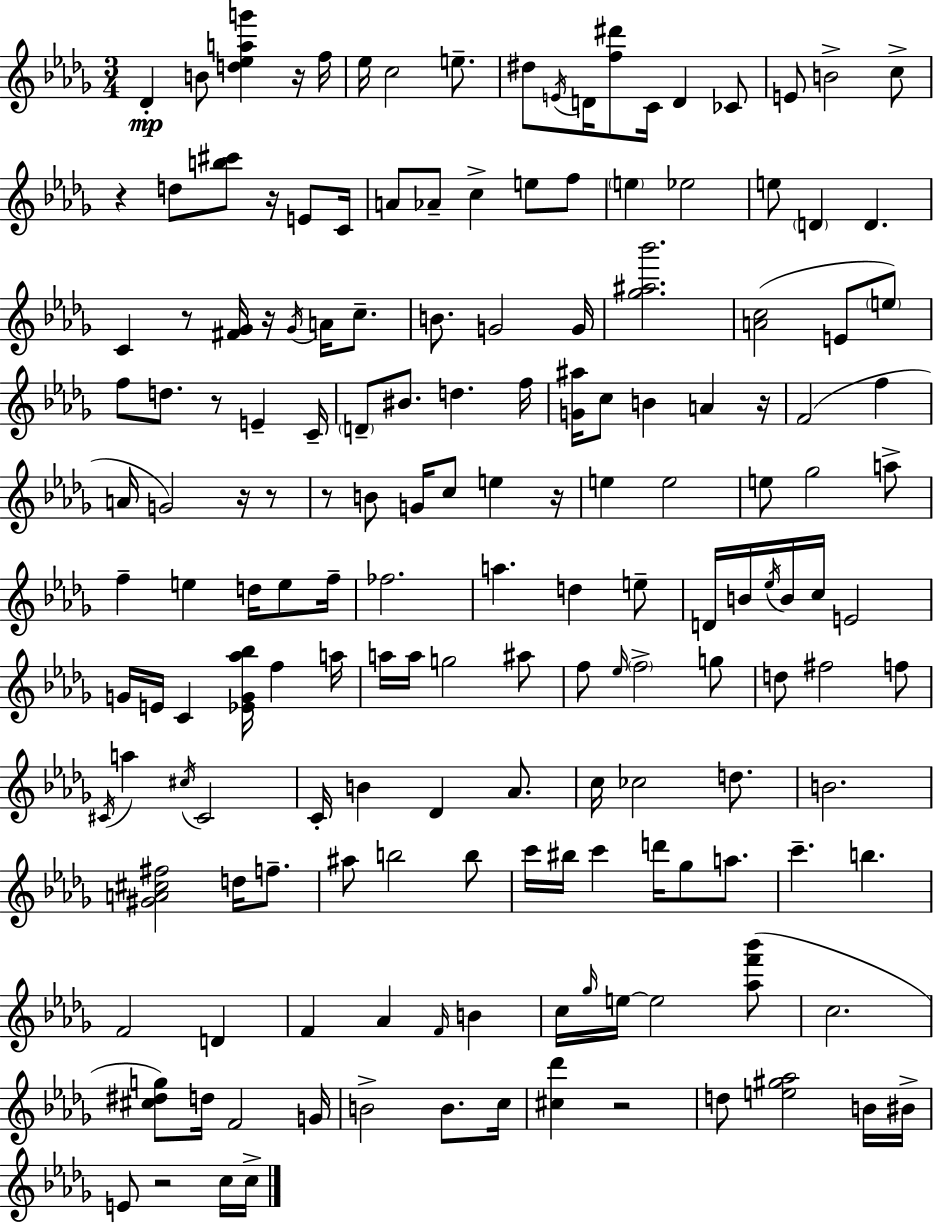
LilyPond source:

{
  \clef treble
  \numericTimeSignature
  \time 3/4
  \key bes \minor
  des'4-.\mp b'8 <d'' ees'' a'' g'''>4 r16 f''16 | ees''16 c''2 e''8.-- | dis''8 \acciaccatura { e'16 } d'16 <f'' dis'''>8 c'16 d'4 ces'8 | e'8 b'2-> c''8-> | \break r4 d''8 <b'' cis'''>8 r16 e'8 c'16 | a'8 aes'8-- c''4-> e''8 f''8 | \parenthesize e''4 ees''2 | e''8 \parenthesize d'4 d'4. | \break c'4 r8 <fis' ges'>16 r16 \acciaccatura { ges'16 } a'16 c''8.-- | b'8. g'2 g'16 | <ges'' ais'' bes'''>2. | <a' c''>2( e'8 \parenthesize e''8) | \break f''8 d''8. r8 e'4-- c'16-- | \parenthesize d'8-- bis'8. d''4. f''16 | <g' ais''>16 c''8 b'4 a'4 r16 | f'2( f''4 | \break a'16 g'2) r16 r8 | r8 b'8 g'16 c''8 e''4 r16 | e''4 e''2 | e''8 ges''2 a''8-> | \break f''4-- e''4 d''16 e''8 f''16-- | fes''2. | a''4. d''4 e''8-- | d'16 b'16 \acciaccatura { ees''16 } b'16 c''16 e'2 | \break g'16 e'16 c'4 <ees' g' aes'' bes''>16 f''4 a''16 | a''16 a''16 g''2 ais''8 | f''8 \grace { ees''16 } \parenthesize f''2-> g''8 | d''8 fis''2 f''8 | \break \acciaccatura { cis'16 } a''4 \acciaccatura { cis''16 } cis'2 | c'16-. b'4 des'4 aes'8. | c''16 ces''2 d''8. | b'2. | \break <gis' a' cis'' fis''>2 d''16 f''8.-- | ais''8 b''2 b''8 | c'''16 bis''16 c'''4 d'''16 ges''8 a''8. | c'''4.-- b''4. | \break f'2 d'4 | f'4 aes'4 \grace { f'16 } b'4 | c''16 \grace { ges''16 } e''16~ e''2 <aes'' f''' bes'''>8( | c''2. | \break <cis'' dis'' g''>8) d''16 f'2 g'16 | b'2-> b'8. c''16 | <cis'' des'''>4 r2 | d''8 <e'' gis'' aes''>2 b'16 bis'16-> | \break e'8 r2 c''16 c''16-> | \bar "|."
}